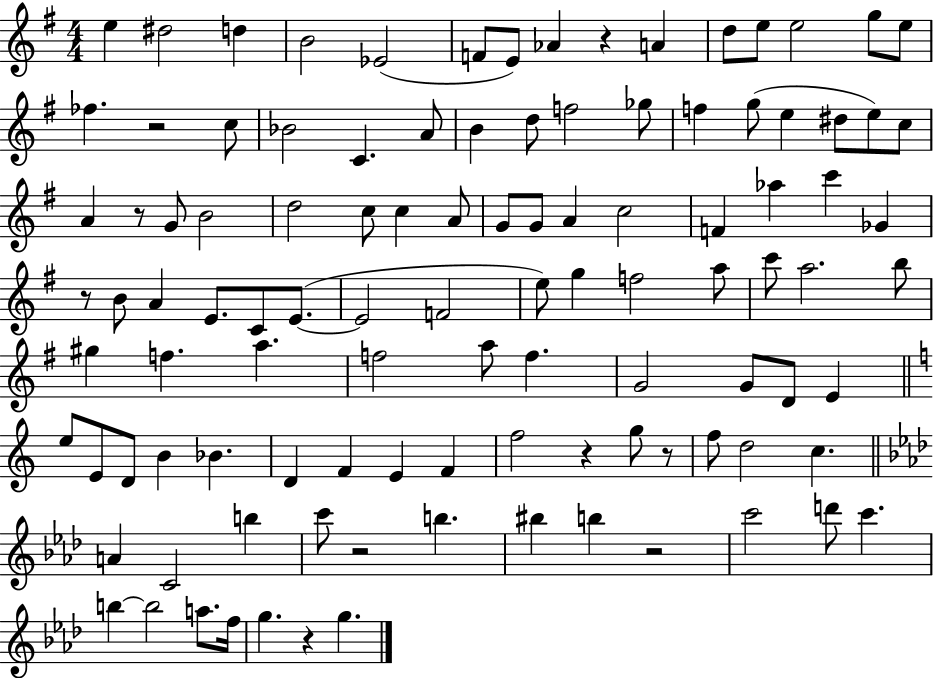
E5/q D#5/h D5/q B4/h Eb4/h F4/e E4/e Ab4/q R/q A4/q D5/e E5/e E5/h G5/e E5/e Fb5/q. R/h C5/e Bb4/h C4/q. A4/e B4/q D5/e F5/h Gb5/e F5/q G5/e E5/q D#5/e E5/e C5/e A4/q R/e G4/e B4/h D5/h C5/e C5/q A4/e G4/e G4/e A4/q C5/h F4/q Ab5/q C6/q Gb4/q R/e B4/e A4/q E4/e. C4/e E4/e. E4/h F4/h E5/e G5/q F5/h A5/e C6/e A5/h. B5/e G#5/q F5/q. A5/q. F5/h A5/e F5/q. G4/h G4/e D4/e E4/q E5/e E4/e D4/e B4/q Bb4/q. D4/q F4/q E4/q F4/q F5/h R/q G5/e R/e F5/e D5/h C5/q. A4/q C4/h B5/q C6/e R/h B5/q. B#5/q B5/q R/h C6/h D6/e C6/q. B5/q B5/h A5/e. F5/s G5/q. R/q G5/q.